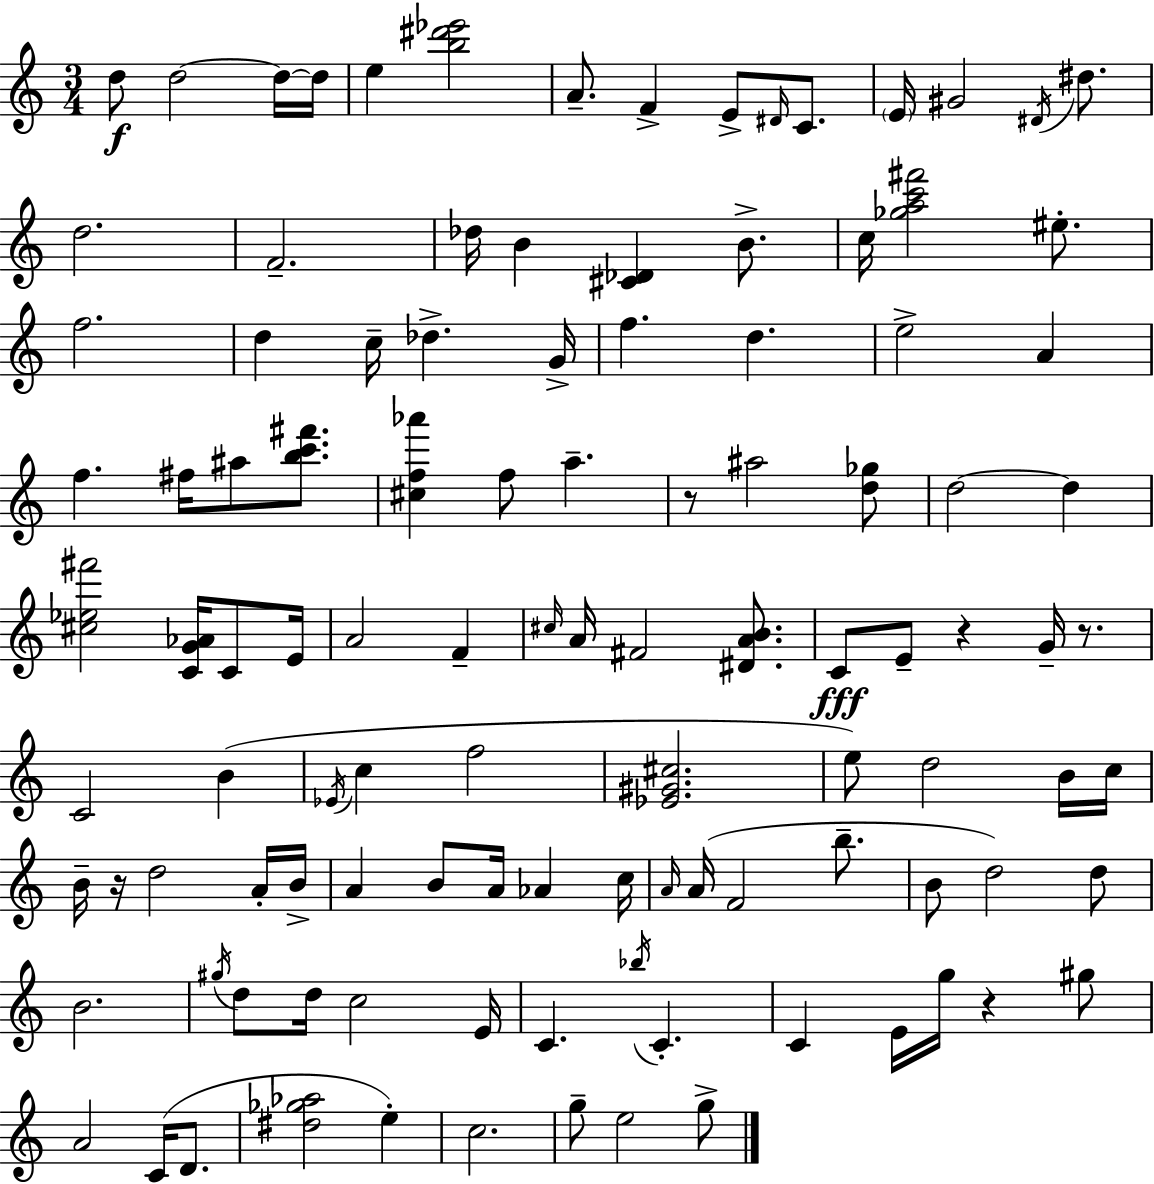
D5/e D5/h D5/s D5/s E5/q [B5,D#6,Eb6]/h A4/e. F4/q E4/e {D#4/s} C4/e. E4/s G#4/h {D#4/s} D#5/e. D5/h. F4/h. Db5/s B4/q [C#4,Db4]/q B4/e. C5/s [Gb5,A5,C6,F#6]/h E#5/e. F5/h. D5/q C5/s Db5/q. G4/s F5/q. D5/q. E5/h A4/q F5/q. F#5/s A#5/e [B5,C6,F#6]/e. [C#5,F5,Ab6]/q F5/e A5/q. R/e A#5/h [D5,Gb5]/e D5/h D5/q [C#5,Eb5,F#6]/h [C4,G4,Ab4]/s C4/e E4/s A4/h F4/q {C#5/s} A4/s F#4/h [D#4,A4,B4]/e. C4/e E4/e R/q G4/s R/e. C4/h B4/q {Eb4/s} C5/q F5/h [Eb4,G#4,C#5]/h. E5/e D5/h B4/s C5/s B4/s R/s D5/h A4/s B4/s A4/q B4/e A4/s Ab4/q C5/s {A4/s} A4/s F4/h B5/e. B4/e D5/h D5/e B4/h. {G#5/s} D5/e D5/s C5/h E4/s C4/q. {Bb5/s} C4/q. C4/q E4/s G5/s R/q G#5/e A4/h C4/s D4/e. [D#5,Gb5,Ab5]/h E5/q C5/h. G5/e E5/h G5/e